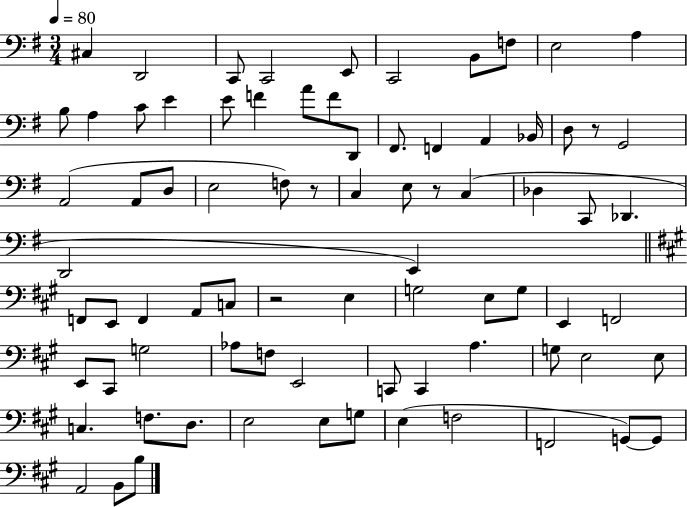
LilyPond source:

{
  \clef bass
  \numericTimeSignature
  \time 3/4
  \key g \major
  \tempo 4 = 80
  cis4 d,2 | c,8 c,2 e,8 | c,2 b,8 f8 | e2 a4 | \break b8 a4 c'8 e'4 | e'8 f'4 a'8 f'8 d,8 | fis,8. f,4 a,4 bes,16 | d8 r8 g,2 | \break a,2( a,8 d8 | e2 f8) r8 | c4 e8 r8 c4( | des4 c,8 des,4. | \break d,2 e,4) | \bar "||" \break \key a \major f,8 e,8 f,4 a,8 c8 | r2 e4 | g2 e8 g8 | e,4 f,2 | \break e,8 cis,8 g2 | aes8 f8 e,2 | c,8 c,4 a4. | g8 e2 e8 | \break c4. f8. d8. | e2 e8 g8 | e4( f2 | f,2 g,8~) g,8 | \break a,2 b,8 b8 | \bar "|."
}